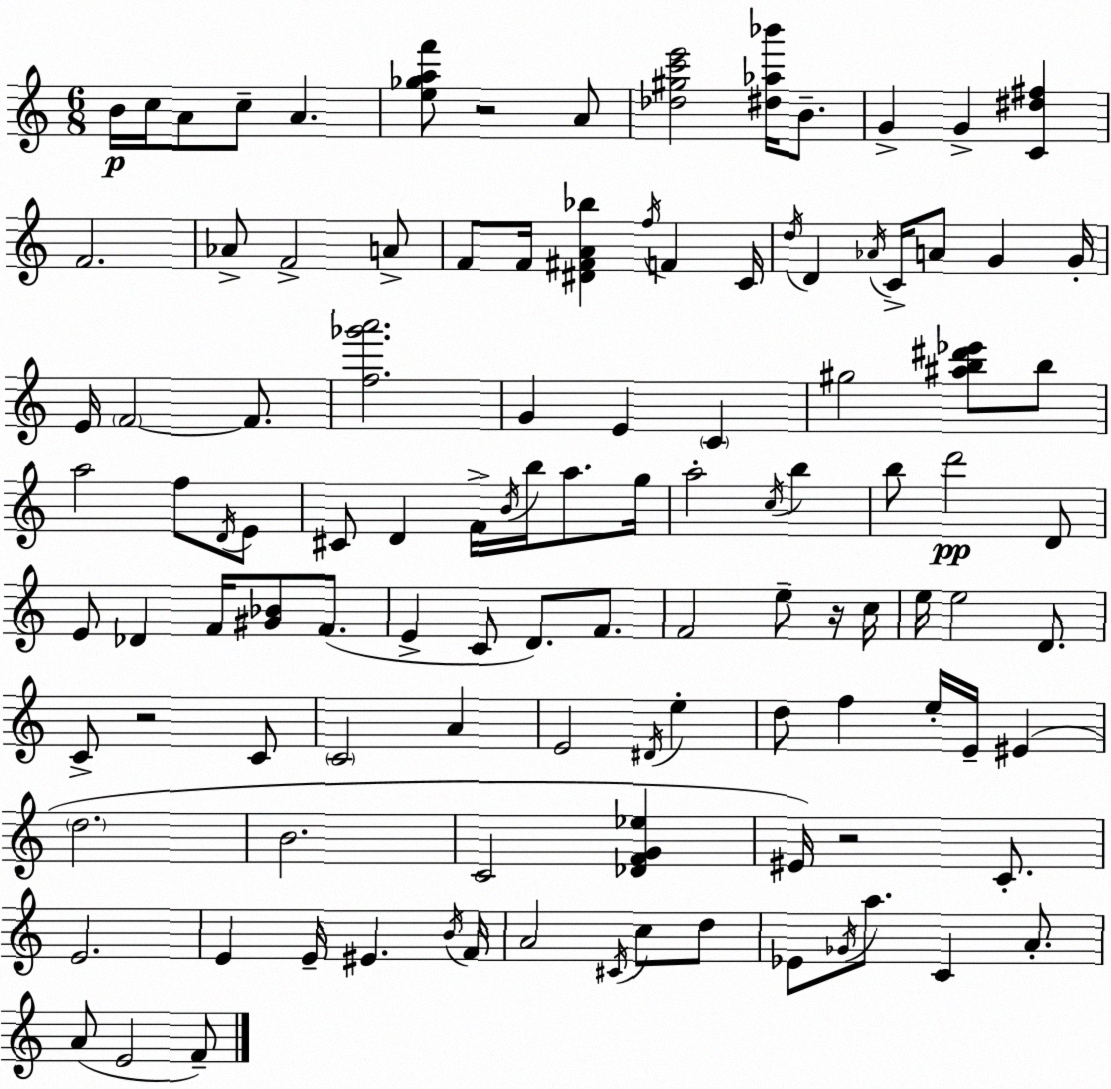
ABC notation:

X:1
T:
M:6/8
L:1/8
K:C
!p!B/2 c/2 A !tenuto!c A3 | [e_gaf'] z4 A | [_d^gc'e']4 [^d_a_b']/2 !tenuto!=B3/2 | !accent!G2 !accent!G2 [C^d^f]2 |
F6 | !accent!_A !accent!F4 !accent!=A | F F/2 [^D^FA_b]2 {/=f/2} =F2 C/2 | {/d/2} D2 {/_A/2} !accent!C/2 =A G2 .G/2 |
E/2 F4- F3/2 | [f_g'a']6 | G2 E2 C2 | ^g4 [^ab^d'_e'] b |
a4 f {/D/2} E | ^C D2 !accent!F/2 {/B/2} b/2 a3/2 g/2 | .a4 {/c/2} b2 | b !pp!d'4 D |
E _D2 F/2 [^G_B] (F3/2 | !accent!E2 C D3/2) F3/2 | F4 !tenuto!e z/2 c/2 | e/2 e4 D3/2 |
!accent!C z4 C | C4 A2 | E4 {/^D/2} .e2 | d f2 .e/2 !tenuto!E/2 (^E2 |
d6 | B6 | C4 [_DFG_e]2 | ^E/2) z4 .C3/2 |
E6 | E2 !tenuto!E/2 ^E3 {/B/2} F/2 | A4 {/^C/2} =c d | _E {/_G/2} a3/2 C2 .A3/2 |
(A E4 !tenuto!F) |]